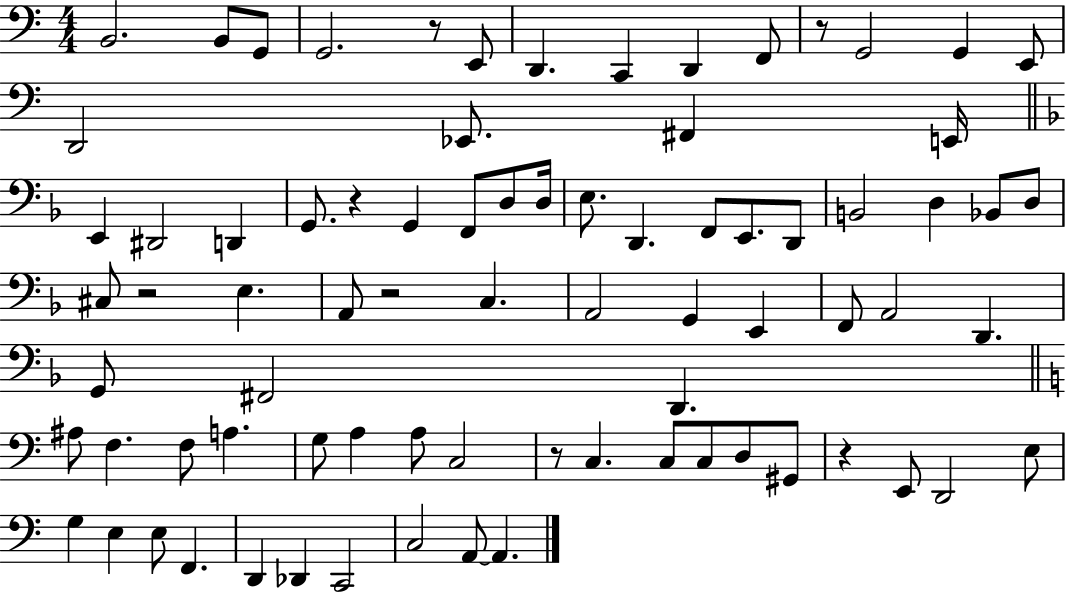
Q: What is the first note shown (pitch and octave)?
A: B2